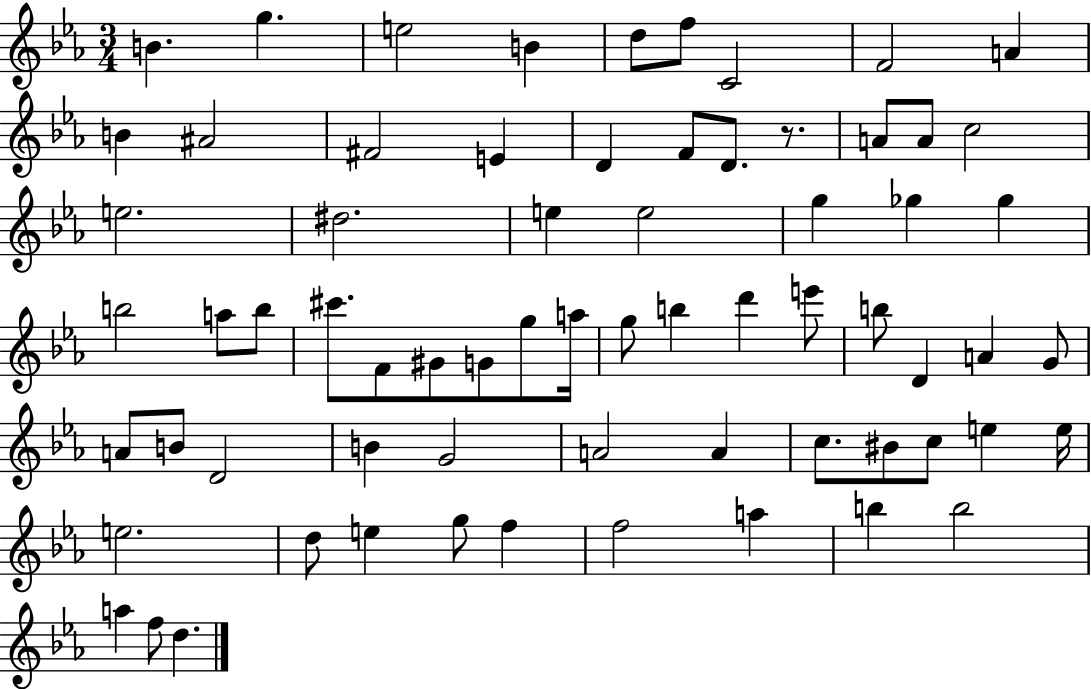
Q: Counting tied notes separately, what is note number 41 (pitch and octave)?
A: D4